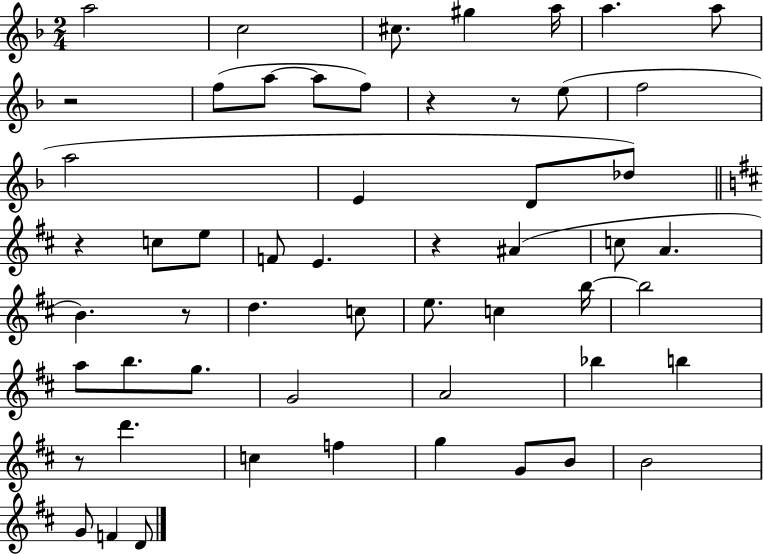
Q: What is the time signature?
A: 2/4